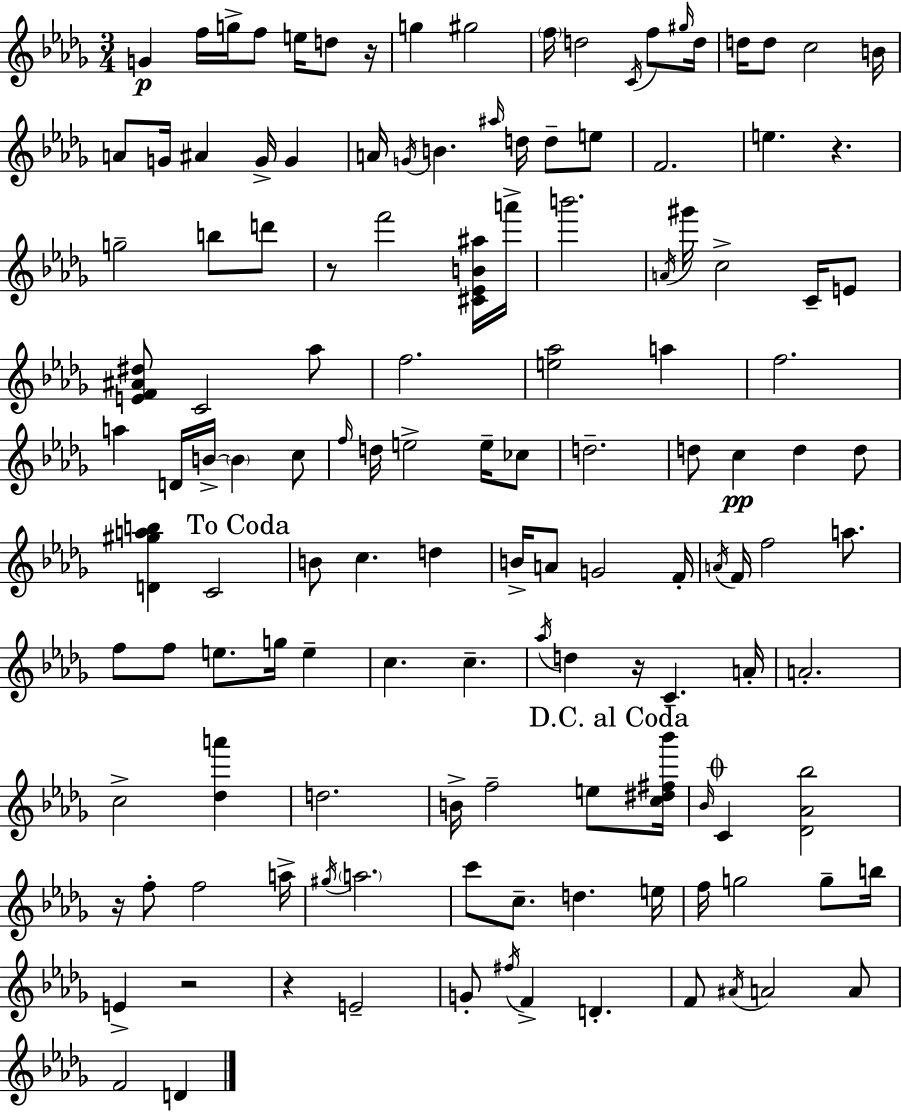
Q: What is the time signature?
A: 3/4